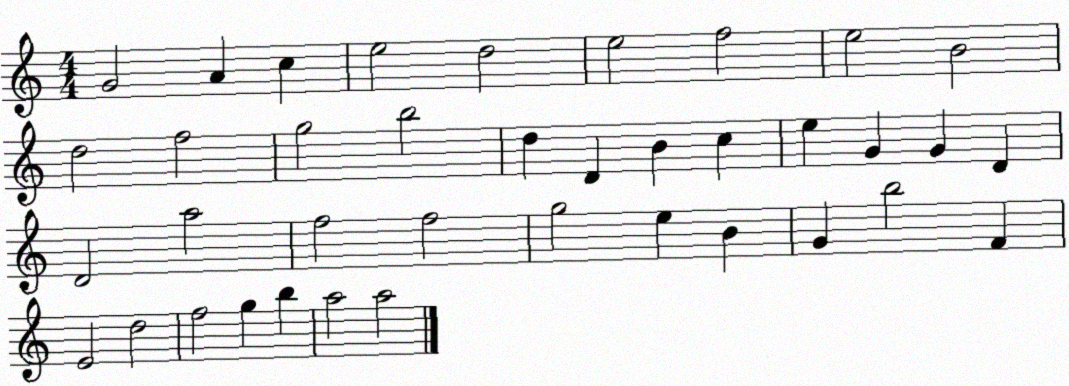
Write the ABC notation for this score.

X:1
T:
M:4/4
L:1/8
K:C
G4 A2 c2 | e4 d4 | e4 f4 | e4 B4 |
d4 f4 | g4 b4 | d2 D2 B2 c2 | e2 G2 G2 D2 |
D4 a4 | f4 f4 | g4 e2 B2 | G2 b4 F2 |
E4 d4 | f4 g2 b2 | a4 a4 |]